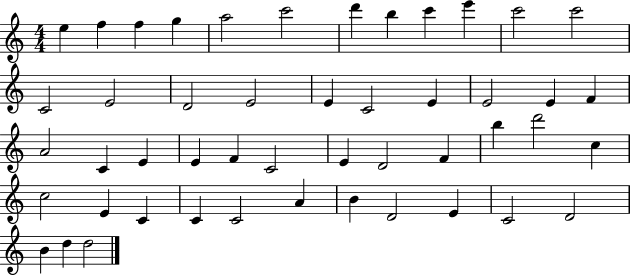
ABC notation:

X:1
T:
M:4/4
L:1/8
K:C
e2 f2 f2 g2 | a4 c'4 | d'2 b2 c'2 e'2 | c'4 c'4 |
C4 E4 | D4 E4 | E2 C4 E2 | E4 E2 F2 |
A4 C2 E2 | E2 F2 C4 | E2 D4 F2 | b2 d'4 c2 |
c4 E2 C2 | C2 C4 A2 | B2 D4 E2 | C4 D4 |
B2 d2 d4 |]